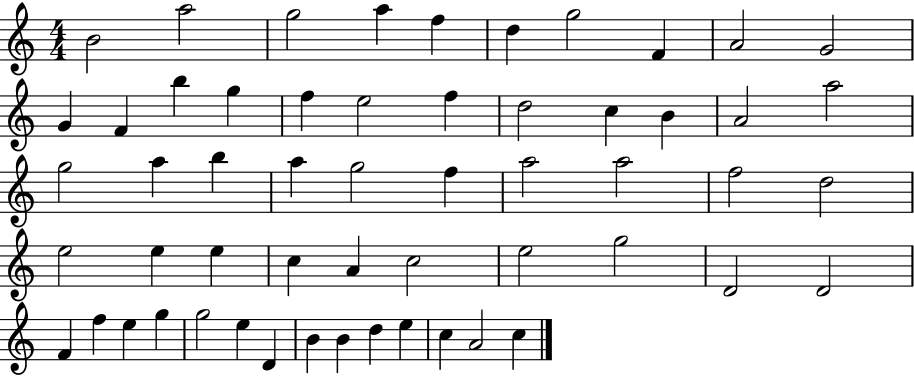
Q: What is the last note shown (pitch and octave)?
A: C5